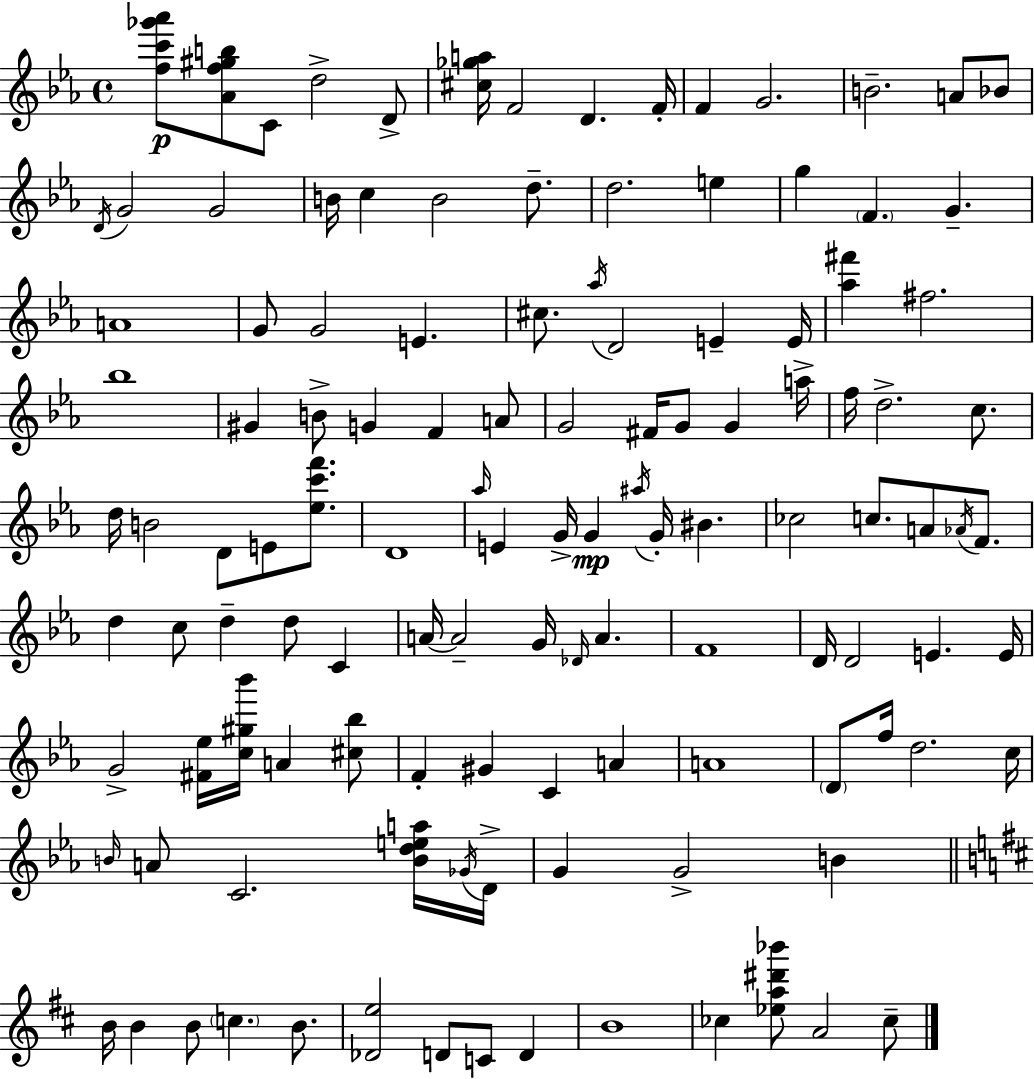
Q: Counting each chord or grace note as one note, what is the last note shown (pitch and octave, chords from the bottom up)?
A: Cb5